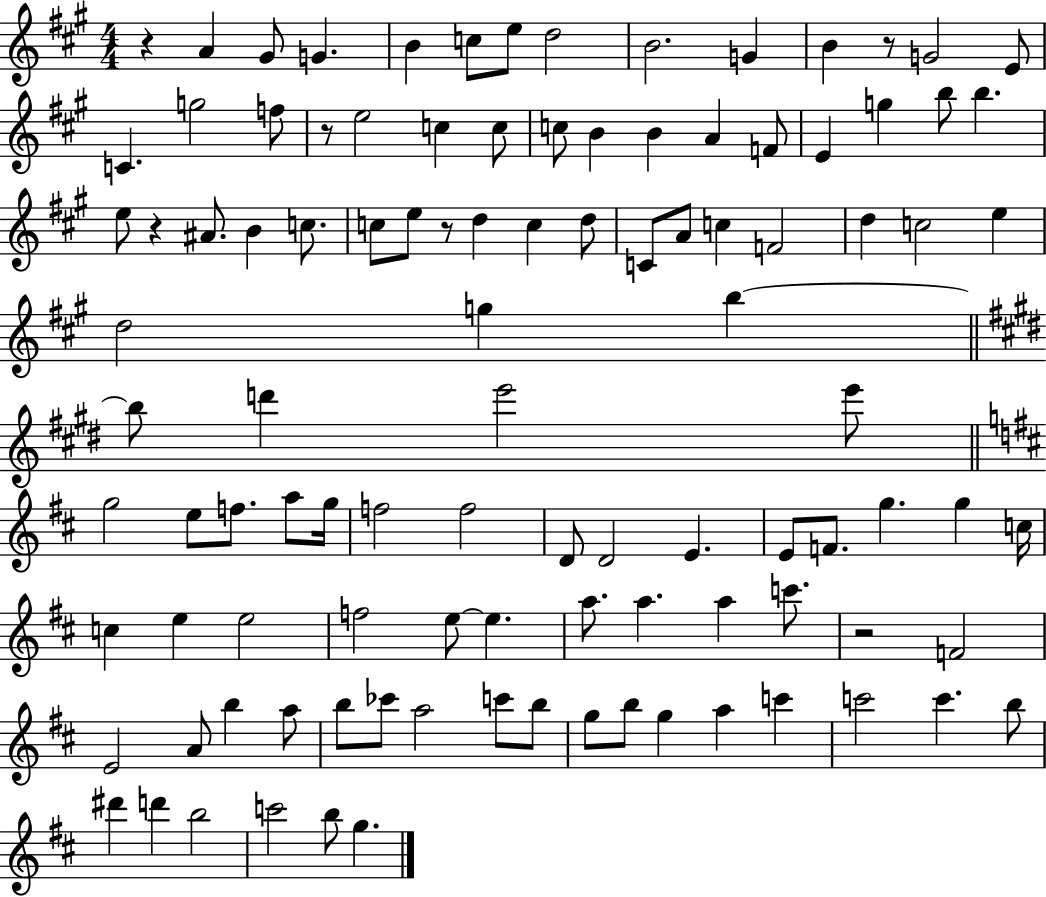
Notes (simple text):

R/q A4/q G#4/e G4/q. B4/q C5/e E5/e D5/h B4/h. G4/q B4/q R/e G4/h E4/e C4/q. G5/h F5/e R/e E5/h C5/q C5/e C5/e B4/q B4/q A4/q F4/e E4/q G5/q B5/e B5/q. E5/e R/q A#4/e. B4/q C5/e. C5/e E5/e R/e D5/q C5/q D5/e C4/e A4/e C5/q F4/h D5/q C5/h E5/q D5/h G5/q B5/q B5/e D6/q E6/h E6/e G5/h E5/e F5/e. A5/e G5/s F5/h F5/h D4/e D4/h E4/q. E4/e F4/e. G5/q. G5/q C5/s C5/q E5/q E5/h F5/h E5/e E5/q. A5/e. A5/q. A5/q C6/e. R/h F4/h E4/h A4/e B5/q A5/e B5/e Cb6/e A5/h C6/e B5/e G5/e B5/e G5/q A5/q C6/q C6/h C6/q. B5/e D#6/q D6/q B5/h C6/h B5/e G5/q.